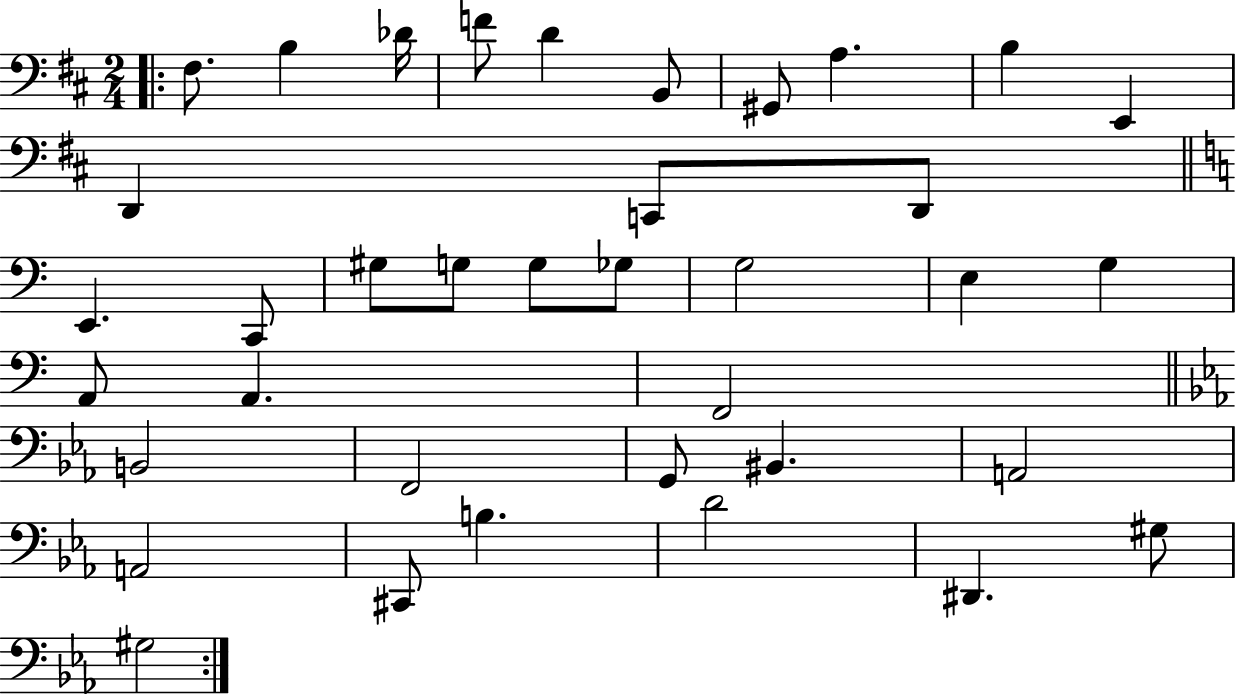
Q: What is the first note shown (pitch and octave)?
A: F#3